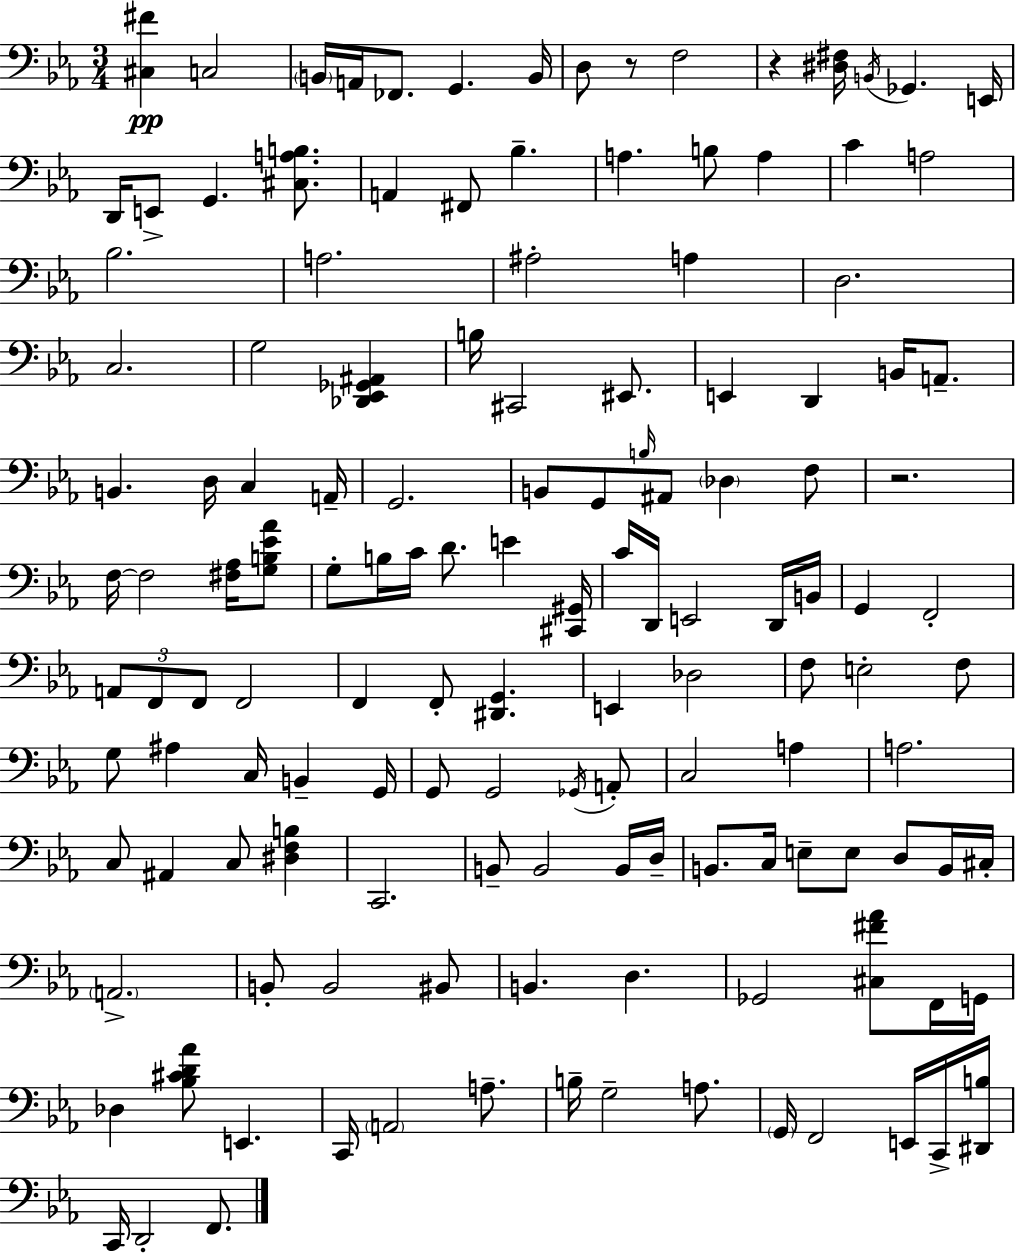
X:1
T:
M:3/4
L:1/8
K:Eb clef=bass
!pp![^C,^F]2 =C,4 | =B,,/2 =A,,/2 _F,,3/2 G,,3 =B,,/2 | D, z F,4 | z2 [^D,^F,]/2 {/=B,,/2} _G,,3 =E,,/2 |
D,,/2 !accent!=E,, G,,3 [^C,=A,=B,]3/2 | =A,,2 ^F,, !tenuto!B,3 | =A,3 =B, =A,2 | C2 =A,4 |
B,6 | =A,6 | .^A,4 =A,2 | D,6 |
C,6 | G,4 [_D,,E,,_G,,^A,,]2 | =B,/2 ^C,,4 ^E,,3/2 | =E,,2 D,,2 =B,,/2 !tenuto!=A,,3/2 |
=B,,3 D,/2 C,2 !tenuto!=A,,/2 | G,,6 | =B,, G,, {=B,/2} ^A,, _D,2 F, | z6 |
F,/2- F,4 [^F,A,]/2 [G,=B,EA] | .G, =B,/2 C/2 D3/2 =E2 [^C,,^G,,]/2 | C/2 D,,/2 =E,,4 D,,/2 =B,,/2 | G,,2 .F,,4 |
(3=A,, F,, F,, F,,4 | F,,2 .F,, [^D,,G,,]3 | =E,,2 _D,4 | F, .=E,4 F, |
G, ^A,2 C,/2 !tenuto!=B,,2 G,,/2 | G,, G,,4 {/_G,,/2} .=A,, | C,4 =A,2 | =A,6 |
C, ^A,,2 C, [^D,F,=B,]2 | C,,6 | !tenuto!=B,, =B,,4 =B,,/2 !tenuto!D,/2 | =B,,3/2 C,/2 !tenuto!=E, =E, D, =B,,/2 .^C,/2 |
!accent!=A,,6 | .=B,, =B,,4 ^B,, | =B,,3 D,3 | _G,,4 [^C,^FA] =F,,/2 =G,,/2 |
_D,2 [B,^C=DA] =E,,3 | C,,/2 =A,,4 !tenuto!=A,3/2 | !tenuto!=B,/2 !tenuto!G,4 =A,3/2 | G,,/2 F,,4 =E,,/2 !accent!C,,/2 [^D,,=B,]/2 |
C,,/2 .D,,4 F,,3/2 |]